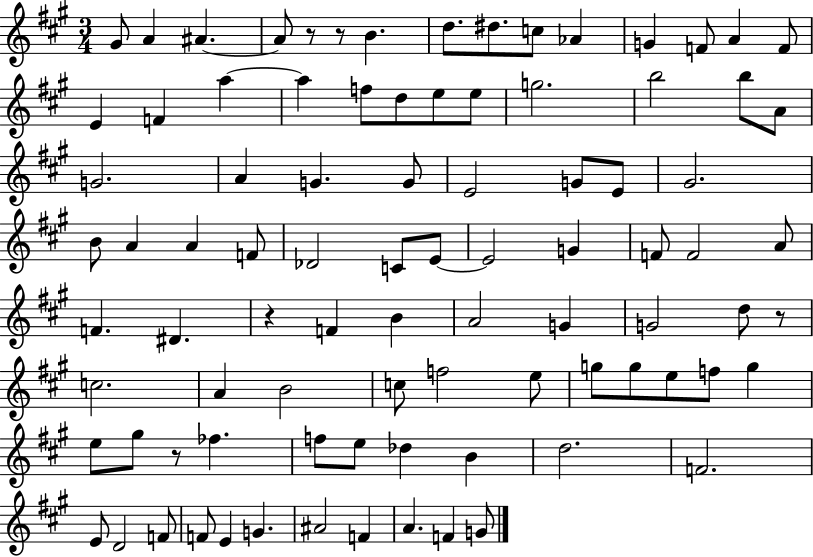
{
  \clef treble
  \numericTimeSignature
  \time 3/4
  \key a \major
  gis'8 a'4 ais'4.~ | ais'8 r8 r8 b'4. | d''8. dis''8. c''8 aes'4 | g'4 f'8 a'4 f'8 | \break e'4 f'4 a''4~ | a''4 f''8 d''8 e''8 e''8 | g''2. | b''2 b''8 a'8 | \break g'2. | a'4 g'4. g'8 | e'2 g'8 e'8 | gis'2. | \break b'8 a'4 a'4 f'8 | des'2 c'8 e'8~ | e'2 g'4 | f'8 f'2 a'8 | \break f'4. dis'4. | r4 f'4 b'4 | a'2 g'4 | g'2 d''8 r8 | \break c''2. | a'4 b'2 | c''8 f''2 e''8 | g''8 g''8 e''8 f''8 g''4 | \break e''8 gis''8 r8 fes''4. | f''8 e''8 des''4 b'4 | d''2. | f'2. | \break e'8 d'2 f'8 | f'8 e'4 g'4. | ais'2 f'4 | a'4. f'4 g'8 | \break \bar "|."
}